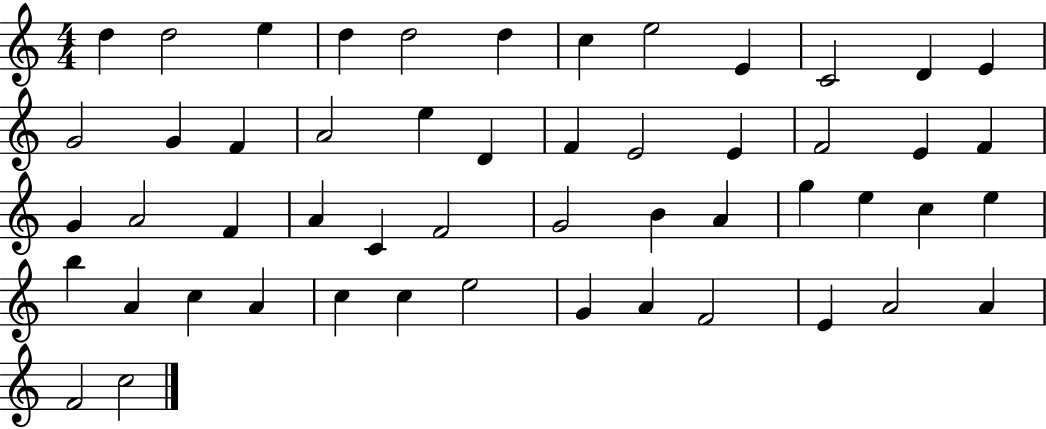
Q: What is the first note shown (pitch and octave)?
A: D5